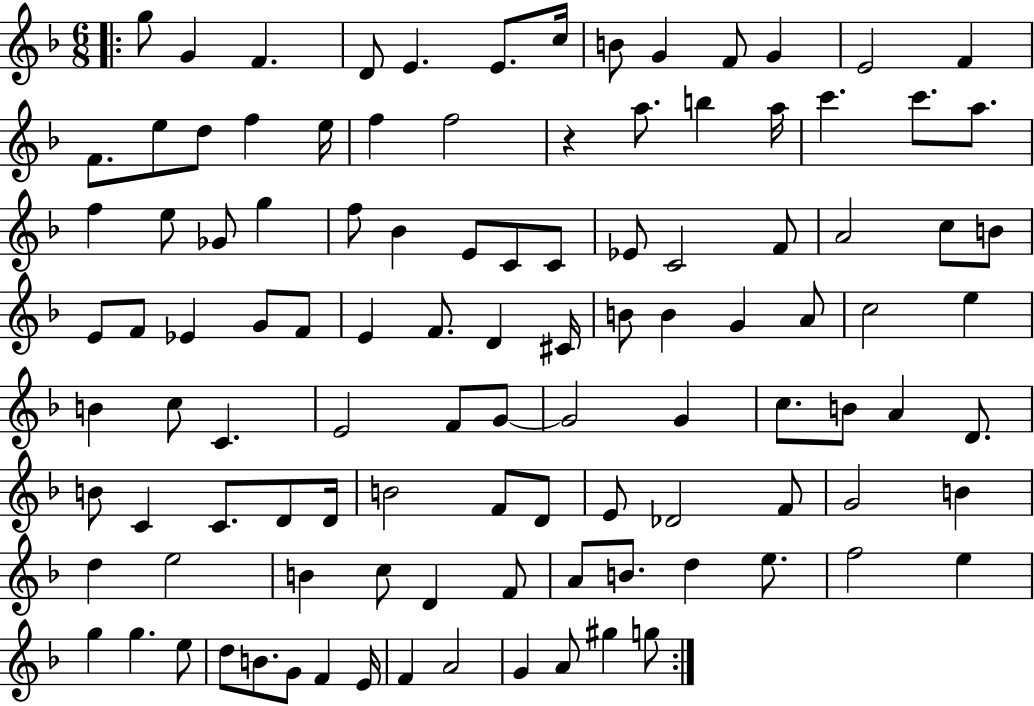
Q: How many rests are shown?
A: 1